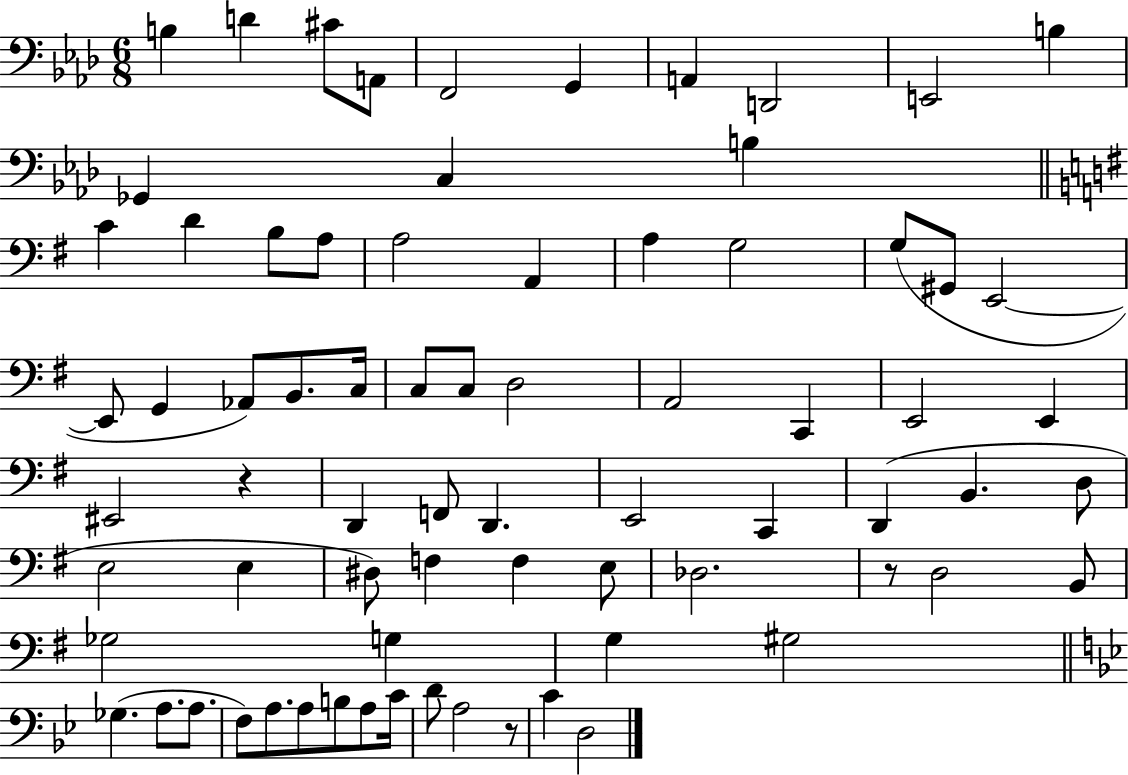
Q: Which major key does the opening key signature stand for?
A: Ab major